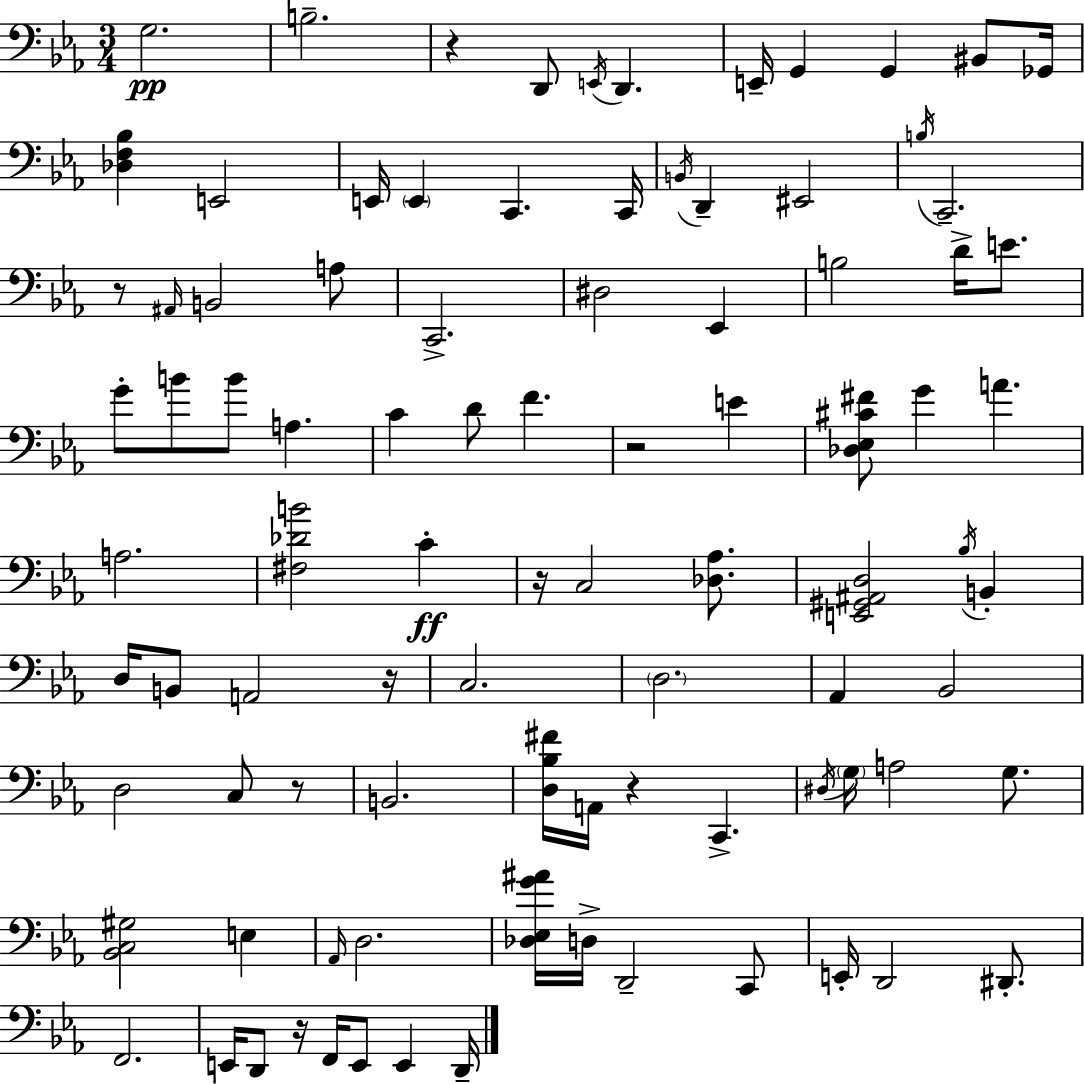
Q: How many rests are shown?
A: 8